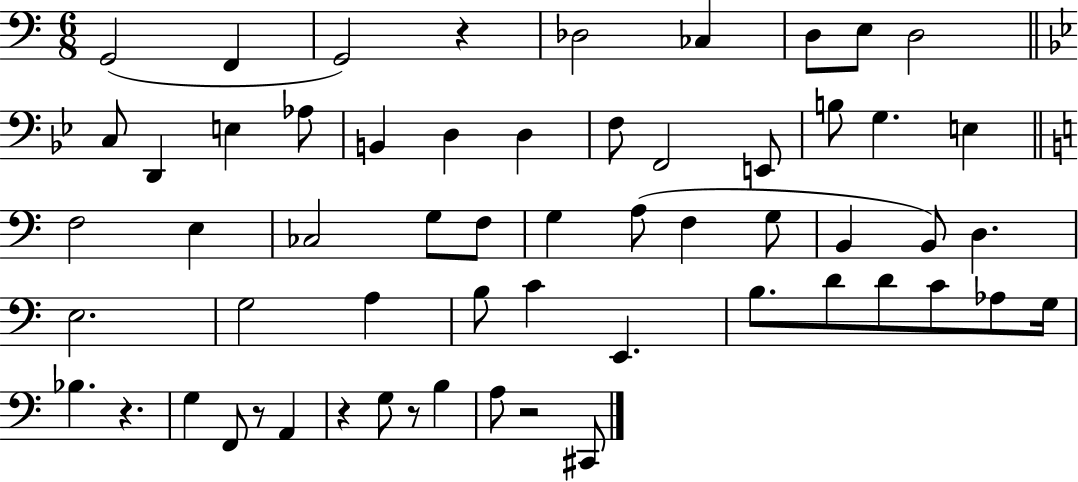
{
  \clef bass
  \numericTimeSignature
  \time 6/8
  \key c \major
  g,2( f,4 | g,2) r4 | des2 ces4 | d8 e8 d2 | \break \bar "||" \break \key g \minor c8 d,4 e4 aes8 | b,4 d4 d4 | f8 f,2 e,8 | b8 g4. e4 | \break \bar "||" \break \key a \minor f2 e4 | ces2 g8 f8 | g4 a8( f4 g8 | b,4 b,8) d4. | \break e2. | g2 a4 | b8 c'4 e,4. | b8. d'8 d'8 c'8 aes8 g16 | \break bes4. r4. | g4 f,8 r8 a,4 | r4 g8 r8 b4 | a8 r2 cis,8 | \break \bar "|."
}